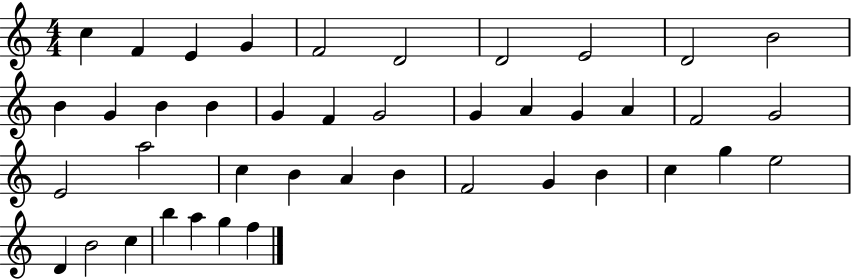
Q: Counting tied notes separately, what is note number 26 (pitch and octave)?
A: C5